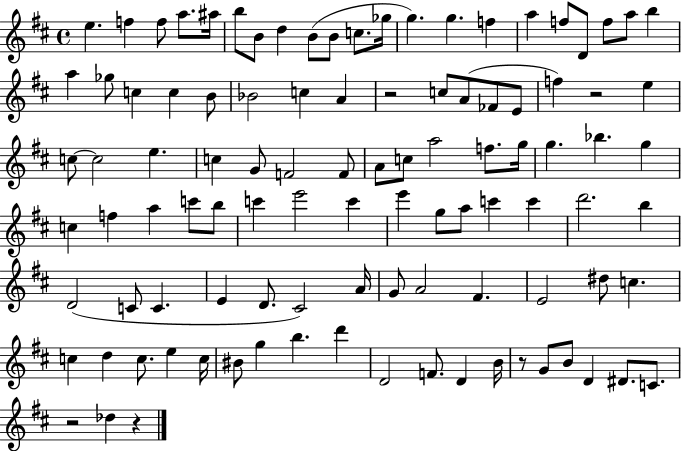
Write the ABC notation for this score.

X:1
T:
M:C
L:1/8
K:D
e3 =f2 =f a3/2 ^a/2 | b B d2 (B B =c3/2 _g/2 | g3) g3 =f2 | a2 =f D =f a b2 |
a2 _g =c2 =c2 B | _B4 =c2 A2 | z4 =c (A _F E | =f2) z4 e2 |
=c- =c4 e3 | =c2 G =F4 =F | A =c a4 =f3/2 g/2 | g3 _b3 g2 |
=c2 =f2 a2 =c' b | =c'2 e'4 =c'2 | e'2 g a =c'2 =c'2 | d'6 b2 |
(D4 =C =C3 | E2 D3/2 C4) A/2 | G A4 F3 | E4 ^d =c3 |
=c2 d2 =c3/2 e2 =c/2 | ^B g2 =b3 d'2 | D4 =F3/2 D2 B/2 | z G B D2 ^D3/2 =C3/2 |
z4 _d2 z2 |]